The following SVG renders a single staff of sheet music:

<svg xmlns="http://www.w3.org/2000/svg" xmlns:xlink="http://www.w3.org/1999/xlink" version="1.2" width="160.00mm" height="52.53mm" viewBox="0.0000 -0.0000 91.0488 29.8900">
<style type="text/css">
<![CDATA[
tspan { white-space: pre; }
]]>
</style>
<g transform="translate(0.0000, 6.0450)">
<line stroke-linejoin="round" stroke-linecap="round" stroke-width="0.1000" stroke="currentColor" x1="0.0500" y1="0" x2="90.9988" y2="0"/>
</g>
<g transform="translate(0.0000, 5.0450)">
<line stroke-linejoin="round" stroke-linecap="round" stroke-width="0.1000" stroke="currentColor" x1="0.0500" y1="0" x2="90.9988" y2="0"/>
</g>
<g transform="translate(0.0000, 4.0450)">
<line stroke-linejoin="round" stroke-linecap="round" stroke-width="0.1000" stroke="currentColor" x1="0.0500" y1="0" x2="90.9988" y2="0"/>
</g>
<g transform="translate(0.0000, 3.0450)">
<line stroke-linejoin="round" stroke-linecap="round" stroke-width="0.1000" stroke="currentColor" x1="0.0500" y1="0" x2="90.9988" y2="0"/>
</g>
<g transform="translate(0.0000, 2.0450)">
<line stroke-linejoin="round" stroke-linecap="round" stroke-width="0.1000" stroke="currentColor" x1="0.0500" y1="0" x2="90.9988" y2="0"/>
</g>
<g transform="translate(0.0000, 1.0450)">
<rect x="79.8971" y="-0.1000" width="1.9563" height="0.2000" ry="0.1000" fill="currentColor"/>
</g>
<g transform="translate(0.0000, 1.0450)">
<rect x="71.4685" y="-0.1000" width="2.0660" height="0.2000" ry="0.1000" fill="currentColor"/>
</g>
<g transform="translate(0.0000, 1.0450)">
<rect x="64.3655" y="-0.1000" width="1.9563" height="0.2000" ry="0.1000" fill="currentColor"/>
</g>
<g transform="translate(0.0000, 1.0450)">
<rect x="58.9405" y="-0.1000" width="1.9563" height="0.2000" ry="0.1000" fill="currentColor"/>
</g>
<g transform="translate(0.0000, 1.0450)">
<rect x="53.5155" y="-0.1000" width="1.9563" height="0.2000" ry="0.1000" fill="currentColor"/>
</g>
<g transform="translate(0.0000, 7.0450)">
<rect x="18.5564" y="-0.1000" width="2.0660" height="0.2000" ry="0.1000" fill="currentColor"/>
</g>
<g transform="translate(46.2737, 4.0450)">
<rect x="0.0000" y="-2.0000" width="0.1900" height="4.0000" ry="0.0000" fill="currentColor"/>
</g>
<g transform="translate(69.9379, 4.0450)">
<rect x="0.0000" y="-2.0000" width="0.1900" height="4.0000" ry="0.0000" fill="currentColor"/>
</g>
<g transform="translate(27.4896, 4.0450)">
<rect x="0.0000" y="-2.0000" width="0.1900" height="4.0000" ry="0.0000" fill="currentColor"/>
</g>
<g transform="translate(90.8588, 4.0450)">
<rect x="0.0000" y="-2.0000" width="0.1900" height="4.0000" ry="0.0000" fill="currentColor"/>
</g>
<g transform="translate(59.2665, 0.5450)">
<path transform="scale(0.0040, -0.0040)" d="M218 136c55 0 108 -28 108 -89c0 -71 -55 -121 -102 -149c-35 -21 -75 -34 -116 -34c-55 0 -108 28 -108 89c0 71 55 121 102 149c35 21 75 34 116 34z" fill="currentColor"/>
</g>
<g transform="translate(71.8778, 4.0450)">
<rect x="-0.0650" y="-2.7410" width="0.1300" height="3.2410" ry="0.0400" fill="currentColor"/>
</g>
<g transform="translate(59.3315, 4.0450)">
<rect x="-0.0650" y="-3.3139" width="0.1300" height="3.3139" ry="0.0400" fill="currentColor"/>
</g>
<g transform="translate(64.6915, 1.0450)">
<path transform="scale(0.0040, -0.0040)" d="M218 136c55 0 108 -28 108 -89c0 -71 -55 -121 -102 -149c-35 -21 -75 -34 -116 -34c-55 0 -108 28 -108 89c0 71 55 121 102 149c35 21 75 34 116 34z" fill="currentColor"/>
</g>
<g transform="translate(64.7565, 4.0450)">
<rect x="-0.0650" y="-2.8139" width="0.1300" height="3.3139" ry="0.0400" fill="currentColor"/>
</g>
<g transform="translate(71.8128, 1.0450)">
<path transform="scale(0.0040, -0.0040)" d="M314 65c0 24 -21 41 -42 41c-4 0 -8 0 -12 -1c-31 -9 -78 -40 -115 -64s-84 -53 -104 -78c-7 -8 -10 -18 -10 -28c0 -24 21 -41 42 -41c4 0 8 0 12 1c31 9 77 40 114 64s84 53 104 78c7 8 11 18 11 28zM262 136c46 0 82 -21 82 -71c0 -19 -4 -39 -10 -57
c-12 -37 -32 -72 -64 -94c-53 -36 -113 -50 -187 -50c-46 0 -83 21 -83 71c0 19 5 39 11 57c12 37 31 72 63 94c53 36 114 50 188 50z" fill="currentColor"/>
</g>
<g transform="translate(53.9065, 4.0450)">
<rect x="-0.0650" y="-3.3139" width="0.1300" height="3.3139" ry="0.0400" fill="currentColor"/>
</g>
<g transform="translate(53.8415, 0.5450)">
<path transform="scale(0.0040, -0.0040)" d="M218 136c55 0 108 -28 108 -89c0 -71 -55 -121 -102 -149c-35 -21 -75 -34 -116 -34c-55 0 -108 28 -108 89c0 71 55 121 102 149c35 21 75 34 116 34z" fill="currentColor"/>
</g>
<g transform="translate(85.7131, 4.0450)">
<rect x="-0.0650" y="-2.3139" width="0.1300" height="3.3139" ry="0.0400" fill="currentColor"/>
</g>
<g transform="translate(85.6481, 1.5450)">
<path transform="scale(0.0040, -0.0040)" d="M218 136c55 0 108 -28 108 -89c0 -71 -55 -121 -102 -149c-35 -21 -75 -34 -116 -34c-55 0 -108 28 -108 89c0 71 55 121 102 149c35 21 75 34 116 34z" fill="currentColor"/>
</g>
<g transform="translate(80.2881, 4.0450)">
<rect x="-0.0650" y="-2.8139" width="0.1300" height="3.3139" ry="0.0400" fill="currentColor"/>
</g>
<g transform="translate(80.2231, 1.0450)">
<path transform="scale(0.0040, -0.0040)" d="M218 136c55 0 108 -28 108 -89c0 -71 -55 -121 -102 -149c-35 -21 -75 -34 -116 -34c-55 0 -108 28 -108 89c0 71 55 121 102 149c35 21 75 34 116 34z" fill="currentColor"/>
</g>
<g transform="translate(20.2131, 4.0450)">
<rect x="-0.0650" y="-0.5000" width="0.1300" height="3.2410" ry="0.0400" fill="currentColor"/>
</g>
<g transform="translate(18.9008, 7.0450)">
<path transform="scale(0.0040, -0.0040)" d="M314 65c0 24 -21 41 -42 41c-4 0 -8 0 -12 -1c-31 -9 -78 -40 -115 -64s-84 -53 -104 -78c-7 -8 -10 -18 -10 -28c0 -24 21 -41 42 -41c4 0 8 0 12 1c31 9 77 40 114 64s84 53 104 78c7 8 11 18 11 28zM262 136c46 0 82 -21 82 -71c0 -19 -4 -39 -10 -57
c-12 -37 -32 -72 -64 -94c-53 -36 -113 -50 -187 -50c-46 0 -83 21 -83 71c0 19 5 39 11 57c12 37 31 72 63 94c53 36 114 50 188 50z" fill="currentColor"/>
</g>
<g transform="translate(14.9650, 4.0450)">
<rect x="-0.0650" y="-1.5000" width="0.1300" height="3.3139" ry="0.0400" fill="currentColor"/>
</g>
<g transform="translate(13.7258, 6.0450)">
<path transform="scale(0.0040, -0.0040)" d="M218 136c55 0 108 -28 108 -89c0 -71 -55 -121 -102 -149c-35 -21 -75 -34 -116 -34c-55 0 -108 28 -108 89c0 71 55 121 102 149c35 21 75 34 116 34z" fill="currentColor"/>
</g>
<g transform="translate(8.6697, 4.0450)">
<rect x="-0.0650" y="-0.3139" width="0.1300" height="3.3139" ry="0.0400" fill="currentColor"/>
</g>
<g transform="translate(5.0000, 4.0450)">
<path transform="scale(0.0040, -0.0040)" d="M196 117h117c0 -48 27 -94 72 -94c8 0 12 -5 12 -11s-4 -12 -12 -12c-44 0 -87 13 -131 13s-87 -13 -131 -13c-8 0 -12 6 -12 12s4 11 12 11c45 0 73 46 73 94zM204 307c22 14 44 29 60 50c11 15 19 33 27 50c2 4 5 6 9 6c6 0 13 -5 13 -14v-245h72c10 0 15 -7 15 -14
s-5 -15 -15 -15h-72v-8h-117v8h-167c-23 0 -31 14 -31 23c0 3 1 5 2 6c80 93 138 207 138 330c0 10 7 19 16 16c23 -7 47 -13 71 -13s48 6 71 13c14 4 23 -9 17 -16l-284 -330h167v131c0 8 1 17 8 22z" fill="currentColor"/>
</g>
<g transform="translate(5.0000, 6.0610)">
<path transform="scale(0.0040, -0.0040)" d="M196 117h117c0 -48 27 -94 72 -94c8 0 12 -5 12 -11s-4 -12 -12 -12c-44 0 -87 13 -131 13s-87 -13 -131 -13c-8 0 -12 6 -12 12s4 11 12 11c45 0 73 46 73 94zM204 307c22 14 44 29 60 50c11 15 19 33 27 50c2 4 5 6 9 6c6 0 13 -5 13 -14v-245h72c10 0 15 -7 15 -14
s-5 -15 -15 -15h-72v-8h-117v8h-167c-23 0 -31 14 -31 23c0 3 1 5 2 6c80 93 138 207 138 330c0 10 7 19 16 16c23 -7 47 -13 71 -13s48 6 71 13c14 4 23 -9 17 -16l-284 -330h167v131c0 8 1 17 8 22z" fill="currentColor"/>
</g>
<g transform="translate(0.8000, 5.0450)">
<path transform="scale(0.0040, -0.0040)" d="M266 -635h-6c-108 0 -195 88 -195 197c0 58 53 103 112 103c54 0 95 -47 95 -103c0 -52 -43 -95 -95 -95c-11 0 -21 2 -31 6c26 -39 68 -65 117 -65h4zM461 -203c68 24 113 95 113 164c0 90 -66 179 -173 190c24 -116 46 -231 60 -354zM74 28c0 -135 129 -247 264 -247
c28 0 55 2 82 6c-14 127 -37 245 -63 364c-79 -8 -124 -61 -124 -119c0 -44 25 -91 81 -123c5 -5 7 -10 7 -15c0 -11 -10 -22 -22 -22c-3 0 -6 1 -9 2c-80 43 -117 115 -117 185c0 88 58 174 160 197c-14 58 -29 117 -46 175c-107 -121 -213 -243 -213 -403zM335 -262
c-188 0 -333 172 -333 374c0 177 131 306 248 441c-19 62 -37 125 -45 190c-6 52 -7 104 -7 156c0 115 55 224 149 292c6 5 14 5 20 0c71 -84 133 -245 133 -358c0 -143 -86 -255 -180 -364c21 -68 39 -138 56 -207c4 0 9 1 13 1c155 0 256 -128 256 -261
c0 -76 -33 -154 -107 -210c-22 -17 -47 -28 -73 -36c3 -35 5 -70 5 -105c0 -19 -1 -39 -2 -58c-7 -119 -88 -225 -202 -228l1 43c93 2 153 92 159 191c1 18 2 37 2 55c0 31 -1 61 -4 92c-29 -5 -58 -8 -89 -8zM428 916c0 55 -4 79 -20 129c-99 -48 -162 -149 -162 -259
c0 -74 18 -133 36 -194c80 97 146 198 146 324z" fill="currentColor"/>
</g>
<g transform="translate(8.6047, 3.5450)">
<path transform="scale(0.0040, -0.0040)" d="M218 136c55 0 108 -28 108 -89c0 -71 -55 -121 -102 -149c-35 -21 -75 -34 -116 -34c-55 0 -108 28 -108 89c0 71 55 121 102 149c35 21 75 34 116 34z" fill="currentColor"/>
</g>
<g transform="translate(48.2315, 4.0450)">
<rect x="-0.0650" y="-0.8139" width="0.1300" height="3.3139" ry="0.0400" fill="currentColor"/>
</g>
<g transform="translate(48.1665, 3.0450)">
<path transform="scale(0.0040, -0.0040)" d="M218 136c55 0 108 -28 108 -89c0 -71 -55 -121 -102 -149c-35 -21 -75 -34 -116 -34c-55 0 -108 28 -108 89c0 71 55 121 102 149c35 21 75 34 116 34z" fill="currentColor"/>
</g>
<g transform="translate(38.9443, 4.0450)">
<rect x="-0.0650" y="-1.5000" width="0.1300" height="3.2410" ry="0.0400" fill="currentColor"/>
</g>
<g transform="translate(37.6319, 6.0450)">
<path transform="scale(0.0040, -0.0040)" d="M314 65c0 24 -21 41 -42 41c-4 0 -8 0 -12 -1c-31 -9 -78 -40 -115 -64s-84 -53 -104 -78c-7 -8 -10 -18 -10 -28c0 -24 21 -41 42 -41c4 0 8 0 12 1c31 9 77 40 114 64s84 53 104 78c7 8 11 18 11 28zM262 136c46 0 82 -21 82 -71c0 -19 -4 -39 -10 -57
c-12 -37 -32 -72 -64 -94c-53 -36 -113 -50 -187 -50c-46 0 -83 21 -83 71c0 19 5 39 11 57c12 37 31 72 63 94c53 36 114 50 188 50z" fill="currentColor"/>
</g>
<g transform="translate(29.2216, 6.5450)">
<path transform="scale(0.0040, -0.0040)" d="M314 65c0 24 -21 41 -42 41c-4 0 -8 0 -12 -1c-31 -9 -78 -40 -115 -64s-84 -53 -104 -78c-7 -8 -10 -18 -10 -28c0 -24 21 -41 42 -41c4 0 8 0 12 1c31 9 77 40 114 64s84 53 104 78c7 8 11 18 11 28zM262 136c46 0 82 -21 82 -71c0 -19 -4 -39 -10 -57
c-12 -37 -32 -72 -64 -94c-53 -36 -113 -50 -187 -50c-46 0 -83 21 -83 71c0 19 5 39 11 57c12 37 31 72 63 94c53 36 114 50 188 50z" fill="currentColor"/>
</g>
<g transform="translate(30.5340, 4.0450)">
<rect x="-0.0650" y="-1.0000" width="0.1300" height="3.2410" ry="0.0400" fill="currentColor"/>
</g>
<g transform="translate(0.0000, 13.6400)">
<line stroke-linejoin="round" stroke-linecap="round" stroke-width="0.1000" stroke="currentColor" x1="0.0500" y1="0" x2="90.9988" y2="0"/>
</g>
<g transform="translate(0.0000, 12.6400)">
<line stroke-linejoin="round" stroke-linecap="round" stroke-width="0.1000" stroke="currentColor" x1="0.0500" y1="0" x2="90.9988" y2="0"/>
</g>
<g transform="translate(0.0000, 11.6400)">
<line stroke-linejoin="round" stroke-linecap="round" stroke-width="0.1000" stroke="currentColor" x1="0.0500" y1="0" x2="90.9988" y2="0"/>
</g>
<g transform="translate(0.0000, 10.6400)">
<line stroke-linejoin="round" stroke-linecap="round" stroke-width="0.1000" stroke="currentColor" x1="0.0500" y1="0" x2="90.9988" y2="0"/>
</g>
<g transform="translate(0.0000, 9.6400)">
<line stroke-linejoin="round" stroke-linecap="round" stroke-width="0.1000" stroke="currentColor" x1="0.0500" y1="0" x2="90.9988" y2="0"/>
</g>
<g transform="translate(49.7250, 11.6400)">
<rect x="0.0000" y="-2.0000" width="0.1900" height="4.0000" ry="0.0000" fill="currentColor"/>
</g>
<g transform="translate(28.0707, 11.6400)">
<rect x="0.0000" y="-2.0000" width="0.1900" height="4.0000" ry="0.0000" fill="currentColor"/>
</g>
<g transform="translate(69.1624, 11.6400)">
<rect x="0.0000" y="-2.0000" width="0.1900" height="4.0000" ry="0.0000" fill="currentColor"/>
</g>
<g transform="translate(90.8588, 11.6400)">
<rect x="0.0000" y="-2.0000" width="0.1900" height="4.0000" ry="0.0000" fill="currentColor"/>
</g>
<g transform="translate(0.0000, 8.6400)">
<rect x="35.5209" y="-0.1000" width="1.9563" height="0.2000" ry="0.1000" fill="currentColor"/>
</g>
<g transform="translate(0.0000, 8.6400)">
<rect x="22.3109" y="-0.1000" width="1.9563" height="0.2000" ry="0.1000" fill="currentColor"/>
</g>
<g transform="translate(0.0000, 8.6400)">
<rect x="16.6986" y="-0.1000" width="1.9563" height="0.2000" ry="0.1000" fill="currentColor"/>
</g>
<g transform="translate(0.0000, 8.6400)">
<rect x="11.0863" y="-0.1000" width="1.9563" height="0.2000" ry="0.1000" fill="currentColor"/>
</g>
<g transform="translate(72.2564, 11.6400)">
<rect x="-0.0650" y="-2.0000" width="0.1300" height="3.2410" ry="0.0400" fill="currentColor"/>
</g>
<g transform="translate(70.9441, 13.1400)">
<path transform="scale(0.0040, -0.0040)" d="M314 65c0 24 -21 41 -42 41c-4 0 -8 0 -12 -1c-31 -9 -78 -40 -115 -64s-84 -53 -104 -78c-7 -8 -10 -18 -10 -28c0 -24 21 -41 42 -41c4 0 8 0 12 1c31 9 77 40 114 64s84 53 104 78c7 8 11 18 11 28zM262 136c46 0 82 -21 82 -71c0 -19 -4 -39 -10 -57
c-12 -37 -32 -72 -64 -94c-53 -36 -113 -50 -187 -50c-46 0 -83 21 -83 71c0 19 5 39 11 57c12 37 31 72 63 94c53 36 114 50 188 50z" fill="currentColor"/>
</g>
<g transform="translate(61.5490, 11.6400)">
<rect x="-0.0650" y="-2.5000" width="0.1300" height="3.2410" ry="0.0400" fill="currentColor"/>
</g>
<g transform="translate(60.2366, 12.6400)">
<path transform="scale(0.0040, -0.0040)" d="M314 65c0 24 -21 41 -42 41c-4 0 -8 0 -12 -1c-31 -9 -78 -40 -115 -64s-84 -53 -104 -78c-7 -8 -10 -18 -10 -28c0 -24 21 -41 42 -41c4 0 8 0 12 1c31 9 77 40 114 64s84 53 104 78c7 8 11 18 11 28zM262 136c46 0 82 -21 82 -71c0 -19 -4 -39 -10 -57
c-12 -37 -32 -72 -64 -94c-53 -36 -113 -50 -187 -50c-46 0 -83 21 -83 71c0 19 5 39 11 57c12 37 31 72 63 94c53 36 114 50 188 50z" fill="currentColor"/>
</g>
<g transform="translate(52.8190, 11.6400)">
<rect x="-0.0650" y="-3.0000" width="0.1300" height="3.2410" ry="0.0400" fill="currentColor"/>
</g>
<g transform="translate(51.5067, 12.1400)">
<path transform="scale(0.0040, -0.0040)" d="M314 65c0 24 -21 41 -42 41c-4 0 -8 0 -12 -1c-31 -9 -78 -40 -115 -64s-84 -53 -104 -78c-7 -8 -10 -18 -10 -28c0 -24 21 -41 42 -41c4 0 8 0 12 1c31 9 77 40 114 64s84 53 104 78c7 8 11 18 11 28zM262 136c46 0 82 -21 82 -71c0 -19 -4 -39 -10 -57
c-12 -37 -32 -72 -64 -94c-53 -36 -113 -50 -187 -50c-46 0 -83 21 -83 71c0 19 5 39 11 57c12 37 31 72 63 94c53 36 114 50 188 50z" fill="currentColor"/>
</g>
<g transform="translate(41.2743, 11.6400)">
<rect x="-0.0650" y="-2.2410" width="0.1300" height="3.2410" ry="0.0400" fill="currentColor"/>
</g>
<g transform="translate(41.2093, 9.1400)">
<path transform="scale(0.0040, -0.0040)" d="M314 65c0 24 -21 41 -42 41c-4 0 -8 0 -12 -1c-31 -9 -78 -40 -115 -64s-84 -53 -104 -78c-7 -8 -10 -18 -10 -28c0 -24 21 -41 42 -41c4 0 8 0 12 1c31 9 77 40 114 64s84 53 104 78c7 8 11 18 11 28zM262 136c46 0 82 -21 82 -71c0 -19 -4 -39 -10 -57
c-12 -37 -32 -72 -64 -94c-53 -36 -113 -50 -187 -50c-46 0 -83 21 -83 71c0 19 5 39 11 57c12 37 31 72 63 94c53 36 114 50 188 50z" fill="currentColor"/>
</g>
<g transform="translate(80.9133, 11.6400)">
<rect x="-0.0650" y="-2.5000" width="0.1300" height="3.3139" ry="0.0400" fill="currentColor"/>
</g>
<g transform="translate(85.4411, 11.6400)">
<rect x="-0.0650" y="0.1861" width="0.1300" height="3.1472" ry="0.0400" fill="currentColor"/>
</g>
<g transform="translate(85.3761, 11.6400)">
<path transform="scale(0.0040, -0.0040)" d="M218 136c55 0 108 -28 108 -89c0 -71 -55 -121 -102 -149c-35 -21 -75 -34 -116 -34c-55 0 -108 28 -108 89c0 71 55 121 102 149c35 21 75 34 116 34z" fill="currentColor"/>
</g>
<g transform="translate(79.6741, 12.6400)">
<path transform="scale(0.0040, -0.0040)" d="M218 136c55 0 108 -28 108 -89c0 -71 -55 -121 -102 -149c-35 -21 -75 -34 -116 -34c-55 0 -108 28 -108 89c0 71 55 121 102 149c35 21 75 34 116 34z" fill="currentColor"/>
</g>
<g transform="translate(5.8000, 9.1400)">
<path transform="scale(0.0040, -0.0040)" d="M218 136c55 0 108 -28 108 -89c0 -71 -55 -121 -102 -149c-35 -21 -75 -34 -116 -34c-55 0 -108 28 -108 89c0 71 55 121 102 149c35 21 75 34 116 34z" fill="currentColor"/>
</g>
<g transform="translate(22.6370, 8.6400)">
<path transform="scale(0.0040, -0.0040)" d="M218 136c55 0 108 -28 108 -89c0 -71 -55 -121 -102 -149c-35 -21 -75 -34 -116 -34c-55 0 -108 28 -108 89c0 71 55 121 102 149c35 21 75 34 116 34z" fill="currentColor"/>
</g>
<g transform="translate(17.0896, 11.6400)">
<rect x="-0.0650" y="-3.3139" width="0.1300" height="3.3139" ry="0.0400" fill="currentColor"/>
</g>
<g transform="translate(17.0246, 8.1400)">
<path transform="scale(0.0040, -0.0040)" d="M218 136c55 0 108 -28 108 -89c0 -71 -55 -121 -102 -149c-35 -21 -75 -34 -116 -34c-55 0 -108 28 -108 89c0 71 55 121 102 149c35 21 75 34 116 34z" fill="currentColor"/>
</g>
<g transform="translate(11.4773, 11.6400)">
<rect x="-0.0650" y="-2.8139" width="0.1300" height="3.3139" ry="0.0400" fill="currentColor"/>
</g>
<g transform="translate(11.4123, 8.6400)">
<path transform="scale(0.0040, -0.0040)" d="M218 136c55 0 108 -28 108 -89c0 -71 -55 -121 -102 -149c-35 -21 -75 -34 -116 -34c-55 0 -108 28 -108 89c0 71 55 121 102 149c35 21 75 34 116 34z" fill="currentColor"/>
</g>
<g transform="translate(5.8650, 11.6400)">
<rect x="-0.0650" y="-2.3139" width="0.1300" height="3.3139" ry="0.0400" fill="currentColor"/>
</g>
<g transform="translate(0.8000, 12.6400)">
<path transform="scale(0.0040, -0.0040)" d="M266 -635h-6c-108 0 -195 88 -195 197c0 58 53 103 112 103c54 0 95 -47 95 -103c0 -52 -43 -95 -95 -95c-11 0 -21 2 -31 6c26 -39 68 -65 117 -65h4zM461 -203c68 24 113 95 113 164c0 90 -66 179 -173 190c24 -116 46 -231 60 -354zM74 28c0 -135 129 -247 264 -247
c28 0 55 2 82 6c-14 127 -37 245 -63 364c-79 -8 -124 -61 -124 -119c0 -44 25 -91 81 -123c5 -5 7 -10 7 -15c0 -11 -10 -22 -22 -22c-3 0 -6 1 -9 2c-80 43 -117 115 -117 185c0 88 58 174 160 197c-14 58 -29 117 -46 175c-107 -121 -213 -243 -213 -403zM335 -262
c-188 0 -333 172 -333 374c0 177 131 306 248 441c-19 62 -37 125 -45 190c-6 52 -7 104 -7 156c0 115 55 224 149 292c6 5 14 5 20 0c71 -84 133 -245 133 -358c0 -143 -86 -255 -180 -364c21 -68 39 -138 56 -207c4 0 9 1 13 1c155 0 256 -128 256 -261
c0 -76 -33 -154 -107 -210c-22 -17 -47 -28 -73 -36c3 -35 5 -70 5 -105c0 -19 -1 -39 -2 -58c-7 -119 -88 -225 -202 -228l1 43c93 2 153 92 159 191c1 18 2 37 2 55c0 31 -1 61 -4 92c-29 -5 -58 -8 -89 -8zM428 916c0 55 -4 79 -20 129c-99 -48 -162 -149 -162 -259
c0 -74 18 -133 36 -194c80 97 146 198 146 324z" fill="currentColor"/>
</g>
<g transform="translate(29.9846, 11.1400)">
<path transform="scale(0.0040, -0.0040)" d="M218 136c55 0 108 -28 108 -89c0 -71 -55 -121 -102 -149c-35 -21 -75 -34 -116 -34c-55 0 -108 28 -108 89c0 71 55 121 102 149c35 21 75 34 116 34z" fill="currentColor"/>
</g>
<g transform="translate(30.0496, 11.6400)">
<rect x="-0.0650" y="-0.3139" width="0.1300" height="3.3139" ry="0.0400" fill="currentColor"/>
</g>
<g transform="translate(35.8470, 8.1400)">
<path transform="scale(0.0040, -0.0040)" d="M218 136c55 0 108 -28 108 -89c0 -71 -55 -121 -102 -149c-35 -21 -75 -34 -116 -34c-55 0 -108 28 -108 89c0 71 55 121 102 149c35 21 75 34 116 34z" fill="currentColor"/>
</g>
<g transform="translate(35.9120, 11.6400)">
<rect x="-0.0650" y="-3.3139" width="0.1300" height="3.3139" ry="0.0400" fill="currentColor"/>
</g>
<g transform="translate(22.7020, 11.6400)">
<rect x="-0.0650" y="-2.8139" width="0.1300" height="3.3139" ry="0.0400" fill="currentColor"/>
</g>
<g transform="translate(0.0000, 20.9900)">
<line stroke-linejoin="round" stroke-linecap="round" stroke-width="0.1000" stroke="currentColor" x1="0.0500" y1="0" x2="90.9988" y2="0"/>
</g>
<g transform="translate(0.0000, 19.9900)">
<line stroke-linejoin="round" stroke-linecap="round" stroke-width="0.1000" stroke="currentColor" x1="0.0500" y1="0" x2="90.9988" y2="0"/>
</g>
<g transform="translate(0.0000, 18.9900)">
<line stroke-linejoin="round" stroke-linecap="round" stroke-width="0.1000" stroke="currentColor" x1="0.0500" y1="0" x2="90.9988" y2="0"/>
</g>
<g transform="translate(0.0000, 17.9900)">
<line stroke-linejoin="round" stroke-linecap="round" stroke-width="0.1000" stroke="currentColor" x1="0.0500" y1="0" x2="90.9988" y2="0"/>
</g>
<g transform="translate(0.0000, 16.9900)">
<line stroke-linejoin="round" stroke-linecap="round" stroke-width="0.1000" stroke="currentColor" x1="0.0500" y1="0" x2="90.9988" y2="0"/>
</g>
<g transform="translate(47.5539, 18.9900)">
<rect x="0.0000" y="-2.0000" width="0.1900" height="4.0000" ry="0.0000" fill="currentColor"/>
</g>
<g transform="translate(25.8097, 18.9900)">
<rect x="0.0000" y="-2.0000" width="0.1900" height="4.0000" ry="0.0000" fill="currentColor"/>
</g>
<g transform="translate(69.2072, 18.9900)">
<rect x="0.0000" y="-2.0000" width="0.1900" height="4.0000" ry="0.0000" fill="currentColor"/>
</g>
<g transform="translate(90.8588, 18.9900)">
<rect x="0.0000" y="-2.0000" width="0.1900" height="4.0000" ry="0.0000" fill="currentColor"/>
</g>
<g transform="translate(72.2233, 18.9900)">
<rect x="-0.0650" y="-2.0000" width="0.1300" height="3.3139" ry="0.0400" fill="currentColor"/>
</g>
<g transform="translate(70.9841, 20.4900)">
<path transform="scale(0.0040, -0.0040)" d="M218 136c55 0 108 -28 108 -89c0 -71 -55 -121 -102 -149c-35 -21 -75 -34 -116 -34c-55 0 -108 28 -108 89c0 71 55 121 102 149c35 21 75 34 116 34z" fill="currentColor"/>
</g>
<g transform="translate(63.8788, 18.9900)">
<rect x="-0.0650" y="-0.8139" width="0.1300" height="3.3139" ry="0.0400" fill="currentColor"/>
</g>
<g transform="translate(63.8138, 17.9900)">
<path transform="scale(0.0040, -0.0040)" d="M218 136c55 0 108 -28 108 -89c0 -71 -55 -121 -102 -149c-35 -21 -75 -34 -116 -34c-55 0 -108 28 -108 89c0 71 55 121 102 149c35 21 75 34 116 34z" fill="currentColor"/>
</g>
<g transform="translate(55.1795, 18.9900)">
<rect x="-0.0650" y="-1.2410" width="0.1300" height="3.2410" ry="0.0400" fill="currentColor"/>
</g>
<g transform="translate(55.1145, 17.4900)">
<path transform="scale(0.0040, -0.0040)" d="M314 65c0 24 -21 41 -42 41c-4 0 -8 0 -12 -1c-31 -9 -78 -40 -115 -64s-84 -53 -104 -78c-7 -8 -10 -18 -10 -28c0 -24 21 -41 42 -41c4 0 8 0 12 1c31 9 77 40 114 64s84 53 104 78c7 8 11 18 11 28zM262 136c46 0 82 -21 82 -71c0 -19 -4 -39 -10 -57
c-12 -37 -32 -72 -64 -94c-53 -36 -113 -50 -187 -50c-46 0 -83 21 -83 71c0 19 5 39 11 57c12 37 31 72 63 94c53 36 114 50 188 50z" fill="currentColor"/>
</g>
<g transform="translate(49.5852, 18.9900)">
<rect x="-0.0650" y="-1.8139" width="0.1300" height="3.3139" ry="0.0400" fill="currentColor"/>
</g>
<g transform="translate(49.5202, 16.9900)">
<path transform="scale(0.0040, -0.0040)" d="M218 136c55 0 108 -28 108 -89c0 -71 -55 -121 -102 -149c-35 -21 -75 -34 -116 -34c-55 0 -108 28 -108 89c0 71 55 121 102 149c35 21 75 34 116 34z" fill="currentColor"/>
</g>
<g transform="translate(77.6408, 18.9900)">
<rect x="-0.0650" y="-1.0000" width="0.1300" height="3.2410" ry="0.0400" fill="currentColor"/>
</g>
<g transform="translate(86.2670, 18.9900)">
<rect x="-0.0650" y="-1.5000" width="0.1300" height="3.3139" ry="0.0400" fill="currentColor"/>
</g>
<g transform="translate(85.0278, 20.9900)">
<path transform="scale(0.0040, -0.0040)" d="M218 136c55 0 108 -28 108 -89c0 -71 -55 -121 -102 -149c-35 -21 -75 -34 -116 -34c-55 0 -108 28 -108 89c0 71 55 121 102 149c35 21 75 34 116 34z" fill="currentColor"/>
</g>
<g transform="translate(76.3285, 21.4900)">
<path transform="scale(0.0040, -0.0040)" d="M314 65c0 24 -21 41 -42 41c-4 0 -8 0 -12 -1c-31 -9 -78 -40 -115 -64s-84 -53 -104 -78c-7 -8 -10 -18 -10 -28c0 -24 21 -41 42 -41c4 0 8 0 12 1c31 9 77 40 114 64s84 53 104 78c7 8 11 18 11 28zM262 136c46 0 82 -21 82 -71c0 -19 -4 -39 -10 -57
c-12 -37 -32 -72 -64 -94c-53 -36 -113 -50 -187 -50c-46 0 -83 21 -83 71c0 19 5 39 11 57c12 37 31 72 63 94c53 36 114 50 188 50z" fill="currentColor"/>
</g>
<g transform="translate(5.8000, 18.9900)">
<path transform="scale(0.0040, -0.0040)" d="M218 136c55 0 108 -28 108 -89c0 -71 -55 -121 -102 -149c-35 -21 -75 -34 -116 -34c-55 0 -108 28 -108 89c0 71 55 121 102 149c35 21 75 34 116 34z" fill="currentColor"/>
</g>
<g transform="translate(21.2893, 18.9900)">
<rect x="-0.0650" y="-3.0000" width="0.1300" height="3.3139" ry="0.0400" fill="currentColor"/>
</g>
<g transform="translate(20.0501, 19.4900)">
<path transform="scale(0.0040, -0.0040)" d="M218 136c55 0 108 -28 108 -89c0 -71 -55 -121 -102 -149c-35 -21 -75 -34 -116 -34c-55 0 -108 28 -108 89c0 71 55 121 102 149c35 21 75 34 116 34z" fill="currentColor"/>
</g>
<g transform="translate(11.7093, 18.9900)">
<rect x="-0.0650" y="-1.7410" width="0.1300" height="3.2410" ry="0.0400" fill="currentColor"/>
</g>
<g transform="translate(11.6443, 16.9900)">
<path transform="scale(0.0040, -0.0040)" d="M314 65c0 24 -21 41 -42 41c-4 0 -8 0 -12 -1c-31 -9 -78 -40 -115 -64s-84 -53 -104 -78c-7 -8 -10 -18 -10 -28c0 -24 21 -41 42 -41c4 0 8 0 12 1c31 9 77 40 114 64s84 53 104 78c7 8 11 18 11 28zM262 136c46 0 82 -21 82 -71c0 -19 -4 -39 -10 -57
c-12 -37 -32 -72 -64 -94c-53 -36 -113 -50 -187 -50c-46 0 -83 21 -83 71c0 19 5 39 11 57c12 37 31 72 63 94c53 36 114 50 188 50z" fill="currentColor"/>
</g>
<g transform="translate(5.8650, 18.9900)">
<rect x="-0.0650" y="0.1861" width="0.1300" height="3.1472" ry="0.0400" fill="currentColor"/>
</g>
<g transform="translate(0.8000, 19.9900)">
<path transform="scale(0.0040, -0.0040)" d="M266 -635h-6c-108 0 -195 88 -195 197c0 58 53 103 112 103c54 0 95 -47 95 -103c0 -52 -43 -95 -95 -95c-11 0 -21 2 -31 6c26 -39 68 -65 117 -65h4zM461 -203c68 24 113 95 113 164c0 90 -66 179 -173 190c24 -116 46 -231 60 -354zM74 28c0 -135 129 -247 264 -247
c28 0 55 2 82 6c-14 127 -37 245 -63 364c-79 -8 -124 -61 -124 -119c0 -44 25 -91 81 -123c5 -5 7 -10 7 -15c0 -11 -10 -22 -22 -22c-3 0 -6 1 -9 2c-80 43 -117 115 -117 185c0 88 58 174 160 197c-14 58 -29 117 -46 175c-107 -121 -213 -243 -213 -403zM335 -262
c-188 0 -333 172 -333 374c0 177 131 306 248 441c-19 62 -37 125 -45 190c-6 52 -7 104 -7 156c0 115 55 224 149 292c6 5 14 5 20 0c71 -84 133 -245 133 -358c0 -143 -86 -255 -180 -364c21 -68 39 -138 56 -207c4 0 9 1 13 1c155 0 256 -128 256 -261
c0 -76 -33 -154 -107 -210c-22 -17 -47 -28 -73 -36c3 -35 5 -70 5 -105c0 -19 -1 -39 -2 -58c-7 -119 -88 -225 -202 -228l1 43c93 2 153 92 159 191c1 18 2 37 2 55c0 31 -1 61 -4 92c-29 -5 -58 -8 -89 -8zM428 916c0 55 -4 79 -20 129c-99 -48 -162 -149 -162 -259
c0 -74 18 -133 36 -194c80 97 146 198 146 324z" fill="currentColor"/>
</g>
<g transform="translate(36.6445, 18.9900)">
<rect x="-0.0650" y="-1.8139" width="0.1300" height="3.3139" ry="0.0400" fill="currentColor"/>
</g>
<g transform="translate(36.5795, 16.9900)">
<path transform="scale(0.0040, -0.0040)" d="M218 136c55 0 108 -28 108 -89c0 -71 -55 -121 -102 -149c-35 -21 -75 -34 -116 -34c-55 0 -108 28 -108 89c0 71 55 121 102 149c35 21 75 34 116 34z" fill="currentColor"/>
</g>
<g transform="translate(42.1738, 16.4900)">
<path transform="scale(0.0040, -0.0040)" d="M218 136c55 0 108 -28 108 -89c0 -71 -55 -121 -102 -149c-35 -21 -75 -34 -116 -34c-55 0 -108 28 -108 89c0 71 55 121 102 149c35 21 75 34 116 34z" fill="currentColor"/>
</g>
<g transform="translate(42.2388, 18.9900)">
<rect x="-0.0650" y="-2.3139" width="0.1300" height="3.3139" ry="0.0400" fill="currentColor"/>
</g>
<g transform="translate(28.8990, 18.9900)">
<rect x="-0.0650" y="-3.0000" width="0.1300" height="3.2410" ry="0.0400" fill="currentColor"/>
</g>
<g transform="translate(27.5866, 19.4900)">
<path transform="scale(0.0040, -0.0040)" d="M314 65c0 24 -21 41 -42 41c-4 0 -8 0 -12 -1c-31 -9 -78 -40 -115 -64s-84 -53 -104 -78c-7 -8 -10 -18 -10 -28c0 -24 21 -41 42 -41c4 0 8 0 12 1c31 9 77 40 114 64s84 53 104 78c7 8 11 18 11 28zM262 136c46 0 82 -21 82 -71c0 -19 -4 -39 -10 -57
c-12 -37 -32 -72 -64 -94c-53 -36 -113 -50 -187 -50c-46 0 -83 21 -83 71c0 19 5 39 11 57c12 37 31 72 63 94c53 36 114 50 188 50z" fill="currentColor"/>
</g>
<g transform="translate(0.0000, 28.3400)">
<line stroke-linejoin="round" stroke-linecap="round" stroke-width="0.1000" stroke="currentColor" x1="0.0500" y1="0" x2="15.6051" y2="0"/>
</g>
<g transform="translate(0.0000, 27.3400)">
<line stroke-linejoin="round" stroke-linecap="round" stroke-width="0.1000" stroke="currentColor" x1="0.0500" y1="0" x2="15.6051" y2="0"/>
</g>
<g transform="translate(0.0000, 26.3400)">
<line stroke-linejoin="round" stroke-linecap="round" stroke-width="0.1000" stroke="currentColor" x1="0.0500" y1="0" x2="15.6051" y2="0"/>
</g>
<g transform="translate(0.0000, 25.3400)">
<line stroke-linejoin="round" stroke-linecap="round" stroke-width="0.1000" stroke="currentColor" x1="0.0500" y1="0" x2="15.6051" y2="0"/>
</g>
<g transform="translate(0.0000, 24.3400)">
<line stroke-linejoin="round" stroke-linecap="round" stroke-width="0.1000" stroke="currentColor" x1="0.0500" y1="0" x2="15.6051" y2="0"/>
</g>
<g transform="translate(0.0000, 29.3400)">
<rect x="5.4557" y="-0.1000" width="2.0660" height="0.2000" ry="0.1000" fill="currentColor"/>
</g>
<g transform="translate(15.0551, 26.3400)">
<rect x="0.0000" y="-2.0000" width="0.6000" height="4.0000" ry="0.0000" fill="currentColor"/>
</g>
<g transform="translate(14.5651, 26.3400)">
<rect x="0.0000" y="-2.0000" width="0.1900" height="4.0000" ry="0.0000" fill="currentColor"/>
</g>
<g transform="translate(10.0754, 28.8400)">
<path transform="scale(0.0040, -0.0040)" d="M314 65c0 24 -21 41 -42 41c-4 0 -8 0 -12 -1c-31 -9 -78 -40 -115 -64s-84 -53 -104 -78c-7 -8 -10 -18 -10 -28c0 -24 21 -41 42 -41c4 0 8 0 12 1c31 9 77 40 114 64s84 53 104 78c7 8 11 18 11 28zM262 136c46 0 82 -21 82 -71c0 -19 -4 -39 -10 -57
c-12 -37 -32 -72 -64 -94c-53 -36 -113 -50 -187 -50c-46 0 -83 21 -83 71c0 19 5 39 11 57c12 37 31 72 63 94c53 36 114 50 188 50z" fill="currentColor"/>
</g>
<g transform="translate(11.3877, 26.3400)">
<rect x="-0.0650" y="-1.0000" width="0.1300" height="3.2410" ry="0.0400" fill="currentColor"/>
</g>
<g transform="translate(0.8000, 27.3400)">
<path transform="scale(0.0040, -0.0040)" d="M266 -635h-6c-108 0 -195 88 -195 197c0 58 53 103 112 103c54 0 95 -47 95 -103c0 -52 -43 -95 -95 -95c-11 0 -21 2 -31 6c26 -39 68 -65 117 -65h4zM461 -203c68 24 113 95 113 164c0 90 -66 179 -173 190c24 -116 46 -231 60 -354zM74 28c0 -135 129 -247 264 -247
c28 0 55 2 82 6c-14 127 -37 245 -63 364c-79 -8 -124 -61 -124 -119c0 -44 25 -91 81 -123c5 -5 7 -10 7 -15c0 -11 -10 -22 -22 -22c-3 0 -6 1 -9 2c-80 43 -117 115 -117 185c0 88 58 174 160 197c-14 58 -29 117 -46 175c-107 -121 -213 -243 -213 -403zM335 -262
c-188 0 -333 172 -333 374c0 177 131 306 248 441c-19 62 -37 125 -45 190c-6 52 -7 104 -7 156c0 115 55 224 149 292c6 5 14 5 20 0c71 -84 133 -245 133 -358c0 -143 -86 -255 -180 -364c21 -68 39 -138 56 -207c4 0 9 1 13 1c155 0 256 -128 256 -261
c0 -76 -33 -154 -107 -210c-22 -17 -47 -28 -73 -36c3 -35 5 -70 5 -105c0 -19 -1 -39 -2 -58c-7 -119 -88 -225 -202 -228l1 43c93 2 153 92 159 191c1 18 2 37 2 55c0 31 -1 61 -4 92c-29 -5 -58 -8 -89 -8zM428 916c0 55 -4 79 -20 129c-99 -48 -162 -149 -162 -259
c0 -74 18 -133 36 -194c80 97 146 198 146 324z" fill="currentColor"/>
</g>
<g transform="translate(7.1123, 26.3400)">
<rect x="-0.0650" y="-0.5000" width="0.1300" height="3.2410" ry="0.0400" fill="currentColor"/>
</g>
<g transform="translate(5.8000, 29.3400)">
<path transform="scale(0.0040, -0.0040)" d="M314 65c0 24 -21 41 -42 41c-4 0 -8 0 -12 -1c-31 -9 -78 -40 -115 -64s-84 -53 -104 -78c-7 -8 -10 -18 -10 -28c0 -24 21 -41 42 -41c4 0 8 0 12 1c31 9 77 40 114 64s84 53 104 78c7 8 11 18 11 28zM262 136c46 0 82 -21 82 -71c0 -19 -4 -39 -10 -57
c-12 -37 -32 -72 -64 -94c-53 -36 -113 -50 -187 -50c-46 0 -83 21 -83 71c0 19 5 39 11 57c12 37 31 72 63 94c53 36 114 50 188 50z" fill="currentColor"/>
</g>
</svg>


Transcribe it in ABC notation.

X:1
T:
M:4/4
L:1/8
K:C
c2 E2 C4 | D4 E4 | d2 b2 b2 a2 | a4 a2 g2 |
g2 a2 b2 a2 | c2 b2 g4 | A4 G4 | F4 G2 B2 |
B2 f4 A2 | A4 f2 g2 | f2 e4 d2 | F2 D4 E2 |
C4 D4 |]